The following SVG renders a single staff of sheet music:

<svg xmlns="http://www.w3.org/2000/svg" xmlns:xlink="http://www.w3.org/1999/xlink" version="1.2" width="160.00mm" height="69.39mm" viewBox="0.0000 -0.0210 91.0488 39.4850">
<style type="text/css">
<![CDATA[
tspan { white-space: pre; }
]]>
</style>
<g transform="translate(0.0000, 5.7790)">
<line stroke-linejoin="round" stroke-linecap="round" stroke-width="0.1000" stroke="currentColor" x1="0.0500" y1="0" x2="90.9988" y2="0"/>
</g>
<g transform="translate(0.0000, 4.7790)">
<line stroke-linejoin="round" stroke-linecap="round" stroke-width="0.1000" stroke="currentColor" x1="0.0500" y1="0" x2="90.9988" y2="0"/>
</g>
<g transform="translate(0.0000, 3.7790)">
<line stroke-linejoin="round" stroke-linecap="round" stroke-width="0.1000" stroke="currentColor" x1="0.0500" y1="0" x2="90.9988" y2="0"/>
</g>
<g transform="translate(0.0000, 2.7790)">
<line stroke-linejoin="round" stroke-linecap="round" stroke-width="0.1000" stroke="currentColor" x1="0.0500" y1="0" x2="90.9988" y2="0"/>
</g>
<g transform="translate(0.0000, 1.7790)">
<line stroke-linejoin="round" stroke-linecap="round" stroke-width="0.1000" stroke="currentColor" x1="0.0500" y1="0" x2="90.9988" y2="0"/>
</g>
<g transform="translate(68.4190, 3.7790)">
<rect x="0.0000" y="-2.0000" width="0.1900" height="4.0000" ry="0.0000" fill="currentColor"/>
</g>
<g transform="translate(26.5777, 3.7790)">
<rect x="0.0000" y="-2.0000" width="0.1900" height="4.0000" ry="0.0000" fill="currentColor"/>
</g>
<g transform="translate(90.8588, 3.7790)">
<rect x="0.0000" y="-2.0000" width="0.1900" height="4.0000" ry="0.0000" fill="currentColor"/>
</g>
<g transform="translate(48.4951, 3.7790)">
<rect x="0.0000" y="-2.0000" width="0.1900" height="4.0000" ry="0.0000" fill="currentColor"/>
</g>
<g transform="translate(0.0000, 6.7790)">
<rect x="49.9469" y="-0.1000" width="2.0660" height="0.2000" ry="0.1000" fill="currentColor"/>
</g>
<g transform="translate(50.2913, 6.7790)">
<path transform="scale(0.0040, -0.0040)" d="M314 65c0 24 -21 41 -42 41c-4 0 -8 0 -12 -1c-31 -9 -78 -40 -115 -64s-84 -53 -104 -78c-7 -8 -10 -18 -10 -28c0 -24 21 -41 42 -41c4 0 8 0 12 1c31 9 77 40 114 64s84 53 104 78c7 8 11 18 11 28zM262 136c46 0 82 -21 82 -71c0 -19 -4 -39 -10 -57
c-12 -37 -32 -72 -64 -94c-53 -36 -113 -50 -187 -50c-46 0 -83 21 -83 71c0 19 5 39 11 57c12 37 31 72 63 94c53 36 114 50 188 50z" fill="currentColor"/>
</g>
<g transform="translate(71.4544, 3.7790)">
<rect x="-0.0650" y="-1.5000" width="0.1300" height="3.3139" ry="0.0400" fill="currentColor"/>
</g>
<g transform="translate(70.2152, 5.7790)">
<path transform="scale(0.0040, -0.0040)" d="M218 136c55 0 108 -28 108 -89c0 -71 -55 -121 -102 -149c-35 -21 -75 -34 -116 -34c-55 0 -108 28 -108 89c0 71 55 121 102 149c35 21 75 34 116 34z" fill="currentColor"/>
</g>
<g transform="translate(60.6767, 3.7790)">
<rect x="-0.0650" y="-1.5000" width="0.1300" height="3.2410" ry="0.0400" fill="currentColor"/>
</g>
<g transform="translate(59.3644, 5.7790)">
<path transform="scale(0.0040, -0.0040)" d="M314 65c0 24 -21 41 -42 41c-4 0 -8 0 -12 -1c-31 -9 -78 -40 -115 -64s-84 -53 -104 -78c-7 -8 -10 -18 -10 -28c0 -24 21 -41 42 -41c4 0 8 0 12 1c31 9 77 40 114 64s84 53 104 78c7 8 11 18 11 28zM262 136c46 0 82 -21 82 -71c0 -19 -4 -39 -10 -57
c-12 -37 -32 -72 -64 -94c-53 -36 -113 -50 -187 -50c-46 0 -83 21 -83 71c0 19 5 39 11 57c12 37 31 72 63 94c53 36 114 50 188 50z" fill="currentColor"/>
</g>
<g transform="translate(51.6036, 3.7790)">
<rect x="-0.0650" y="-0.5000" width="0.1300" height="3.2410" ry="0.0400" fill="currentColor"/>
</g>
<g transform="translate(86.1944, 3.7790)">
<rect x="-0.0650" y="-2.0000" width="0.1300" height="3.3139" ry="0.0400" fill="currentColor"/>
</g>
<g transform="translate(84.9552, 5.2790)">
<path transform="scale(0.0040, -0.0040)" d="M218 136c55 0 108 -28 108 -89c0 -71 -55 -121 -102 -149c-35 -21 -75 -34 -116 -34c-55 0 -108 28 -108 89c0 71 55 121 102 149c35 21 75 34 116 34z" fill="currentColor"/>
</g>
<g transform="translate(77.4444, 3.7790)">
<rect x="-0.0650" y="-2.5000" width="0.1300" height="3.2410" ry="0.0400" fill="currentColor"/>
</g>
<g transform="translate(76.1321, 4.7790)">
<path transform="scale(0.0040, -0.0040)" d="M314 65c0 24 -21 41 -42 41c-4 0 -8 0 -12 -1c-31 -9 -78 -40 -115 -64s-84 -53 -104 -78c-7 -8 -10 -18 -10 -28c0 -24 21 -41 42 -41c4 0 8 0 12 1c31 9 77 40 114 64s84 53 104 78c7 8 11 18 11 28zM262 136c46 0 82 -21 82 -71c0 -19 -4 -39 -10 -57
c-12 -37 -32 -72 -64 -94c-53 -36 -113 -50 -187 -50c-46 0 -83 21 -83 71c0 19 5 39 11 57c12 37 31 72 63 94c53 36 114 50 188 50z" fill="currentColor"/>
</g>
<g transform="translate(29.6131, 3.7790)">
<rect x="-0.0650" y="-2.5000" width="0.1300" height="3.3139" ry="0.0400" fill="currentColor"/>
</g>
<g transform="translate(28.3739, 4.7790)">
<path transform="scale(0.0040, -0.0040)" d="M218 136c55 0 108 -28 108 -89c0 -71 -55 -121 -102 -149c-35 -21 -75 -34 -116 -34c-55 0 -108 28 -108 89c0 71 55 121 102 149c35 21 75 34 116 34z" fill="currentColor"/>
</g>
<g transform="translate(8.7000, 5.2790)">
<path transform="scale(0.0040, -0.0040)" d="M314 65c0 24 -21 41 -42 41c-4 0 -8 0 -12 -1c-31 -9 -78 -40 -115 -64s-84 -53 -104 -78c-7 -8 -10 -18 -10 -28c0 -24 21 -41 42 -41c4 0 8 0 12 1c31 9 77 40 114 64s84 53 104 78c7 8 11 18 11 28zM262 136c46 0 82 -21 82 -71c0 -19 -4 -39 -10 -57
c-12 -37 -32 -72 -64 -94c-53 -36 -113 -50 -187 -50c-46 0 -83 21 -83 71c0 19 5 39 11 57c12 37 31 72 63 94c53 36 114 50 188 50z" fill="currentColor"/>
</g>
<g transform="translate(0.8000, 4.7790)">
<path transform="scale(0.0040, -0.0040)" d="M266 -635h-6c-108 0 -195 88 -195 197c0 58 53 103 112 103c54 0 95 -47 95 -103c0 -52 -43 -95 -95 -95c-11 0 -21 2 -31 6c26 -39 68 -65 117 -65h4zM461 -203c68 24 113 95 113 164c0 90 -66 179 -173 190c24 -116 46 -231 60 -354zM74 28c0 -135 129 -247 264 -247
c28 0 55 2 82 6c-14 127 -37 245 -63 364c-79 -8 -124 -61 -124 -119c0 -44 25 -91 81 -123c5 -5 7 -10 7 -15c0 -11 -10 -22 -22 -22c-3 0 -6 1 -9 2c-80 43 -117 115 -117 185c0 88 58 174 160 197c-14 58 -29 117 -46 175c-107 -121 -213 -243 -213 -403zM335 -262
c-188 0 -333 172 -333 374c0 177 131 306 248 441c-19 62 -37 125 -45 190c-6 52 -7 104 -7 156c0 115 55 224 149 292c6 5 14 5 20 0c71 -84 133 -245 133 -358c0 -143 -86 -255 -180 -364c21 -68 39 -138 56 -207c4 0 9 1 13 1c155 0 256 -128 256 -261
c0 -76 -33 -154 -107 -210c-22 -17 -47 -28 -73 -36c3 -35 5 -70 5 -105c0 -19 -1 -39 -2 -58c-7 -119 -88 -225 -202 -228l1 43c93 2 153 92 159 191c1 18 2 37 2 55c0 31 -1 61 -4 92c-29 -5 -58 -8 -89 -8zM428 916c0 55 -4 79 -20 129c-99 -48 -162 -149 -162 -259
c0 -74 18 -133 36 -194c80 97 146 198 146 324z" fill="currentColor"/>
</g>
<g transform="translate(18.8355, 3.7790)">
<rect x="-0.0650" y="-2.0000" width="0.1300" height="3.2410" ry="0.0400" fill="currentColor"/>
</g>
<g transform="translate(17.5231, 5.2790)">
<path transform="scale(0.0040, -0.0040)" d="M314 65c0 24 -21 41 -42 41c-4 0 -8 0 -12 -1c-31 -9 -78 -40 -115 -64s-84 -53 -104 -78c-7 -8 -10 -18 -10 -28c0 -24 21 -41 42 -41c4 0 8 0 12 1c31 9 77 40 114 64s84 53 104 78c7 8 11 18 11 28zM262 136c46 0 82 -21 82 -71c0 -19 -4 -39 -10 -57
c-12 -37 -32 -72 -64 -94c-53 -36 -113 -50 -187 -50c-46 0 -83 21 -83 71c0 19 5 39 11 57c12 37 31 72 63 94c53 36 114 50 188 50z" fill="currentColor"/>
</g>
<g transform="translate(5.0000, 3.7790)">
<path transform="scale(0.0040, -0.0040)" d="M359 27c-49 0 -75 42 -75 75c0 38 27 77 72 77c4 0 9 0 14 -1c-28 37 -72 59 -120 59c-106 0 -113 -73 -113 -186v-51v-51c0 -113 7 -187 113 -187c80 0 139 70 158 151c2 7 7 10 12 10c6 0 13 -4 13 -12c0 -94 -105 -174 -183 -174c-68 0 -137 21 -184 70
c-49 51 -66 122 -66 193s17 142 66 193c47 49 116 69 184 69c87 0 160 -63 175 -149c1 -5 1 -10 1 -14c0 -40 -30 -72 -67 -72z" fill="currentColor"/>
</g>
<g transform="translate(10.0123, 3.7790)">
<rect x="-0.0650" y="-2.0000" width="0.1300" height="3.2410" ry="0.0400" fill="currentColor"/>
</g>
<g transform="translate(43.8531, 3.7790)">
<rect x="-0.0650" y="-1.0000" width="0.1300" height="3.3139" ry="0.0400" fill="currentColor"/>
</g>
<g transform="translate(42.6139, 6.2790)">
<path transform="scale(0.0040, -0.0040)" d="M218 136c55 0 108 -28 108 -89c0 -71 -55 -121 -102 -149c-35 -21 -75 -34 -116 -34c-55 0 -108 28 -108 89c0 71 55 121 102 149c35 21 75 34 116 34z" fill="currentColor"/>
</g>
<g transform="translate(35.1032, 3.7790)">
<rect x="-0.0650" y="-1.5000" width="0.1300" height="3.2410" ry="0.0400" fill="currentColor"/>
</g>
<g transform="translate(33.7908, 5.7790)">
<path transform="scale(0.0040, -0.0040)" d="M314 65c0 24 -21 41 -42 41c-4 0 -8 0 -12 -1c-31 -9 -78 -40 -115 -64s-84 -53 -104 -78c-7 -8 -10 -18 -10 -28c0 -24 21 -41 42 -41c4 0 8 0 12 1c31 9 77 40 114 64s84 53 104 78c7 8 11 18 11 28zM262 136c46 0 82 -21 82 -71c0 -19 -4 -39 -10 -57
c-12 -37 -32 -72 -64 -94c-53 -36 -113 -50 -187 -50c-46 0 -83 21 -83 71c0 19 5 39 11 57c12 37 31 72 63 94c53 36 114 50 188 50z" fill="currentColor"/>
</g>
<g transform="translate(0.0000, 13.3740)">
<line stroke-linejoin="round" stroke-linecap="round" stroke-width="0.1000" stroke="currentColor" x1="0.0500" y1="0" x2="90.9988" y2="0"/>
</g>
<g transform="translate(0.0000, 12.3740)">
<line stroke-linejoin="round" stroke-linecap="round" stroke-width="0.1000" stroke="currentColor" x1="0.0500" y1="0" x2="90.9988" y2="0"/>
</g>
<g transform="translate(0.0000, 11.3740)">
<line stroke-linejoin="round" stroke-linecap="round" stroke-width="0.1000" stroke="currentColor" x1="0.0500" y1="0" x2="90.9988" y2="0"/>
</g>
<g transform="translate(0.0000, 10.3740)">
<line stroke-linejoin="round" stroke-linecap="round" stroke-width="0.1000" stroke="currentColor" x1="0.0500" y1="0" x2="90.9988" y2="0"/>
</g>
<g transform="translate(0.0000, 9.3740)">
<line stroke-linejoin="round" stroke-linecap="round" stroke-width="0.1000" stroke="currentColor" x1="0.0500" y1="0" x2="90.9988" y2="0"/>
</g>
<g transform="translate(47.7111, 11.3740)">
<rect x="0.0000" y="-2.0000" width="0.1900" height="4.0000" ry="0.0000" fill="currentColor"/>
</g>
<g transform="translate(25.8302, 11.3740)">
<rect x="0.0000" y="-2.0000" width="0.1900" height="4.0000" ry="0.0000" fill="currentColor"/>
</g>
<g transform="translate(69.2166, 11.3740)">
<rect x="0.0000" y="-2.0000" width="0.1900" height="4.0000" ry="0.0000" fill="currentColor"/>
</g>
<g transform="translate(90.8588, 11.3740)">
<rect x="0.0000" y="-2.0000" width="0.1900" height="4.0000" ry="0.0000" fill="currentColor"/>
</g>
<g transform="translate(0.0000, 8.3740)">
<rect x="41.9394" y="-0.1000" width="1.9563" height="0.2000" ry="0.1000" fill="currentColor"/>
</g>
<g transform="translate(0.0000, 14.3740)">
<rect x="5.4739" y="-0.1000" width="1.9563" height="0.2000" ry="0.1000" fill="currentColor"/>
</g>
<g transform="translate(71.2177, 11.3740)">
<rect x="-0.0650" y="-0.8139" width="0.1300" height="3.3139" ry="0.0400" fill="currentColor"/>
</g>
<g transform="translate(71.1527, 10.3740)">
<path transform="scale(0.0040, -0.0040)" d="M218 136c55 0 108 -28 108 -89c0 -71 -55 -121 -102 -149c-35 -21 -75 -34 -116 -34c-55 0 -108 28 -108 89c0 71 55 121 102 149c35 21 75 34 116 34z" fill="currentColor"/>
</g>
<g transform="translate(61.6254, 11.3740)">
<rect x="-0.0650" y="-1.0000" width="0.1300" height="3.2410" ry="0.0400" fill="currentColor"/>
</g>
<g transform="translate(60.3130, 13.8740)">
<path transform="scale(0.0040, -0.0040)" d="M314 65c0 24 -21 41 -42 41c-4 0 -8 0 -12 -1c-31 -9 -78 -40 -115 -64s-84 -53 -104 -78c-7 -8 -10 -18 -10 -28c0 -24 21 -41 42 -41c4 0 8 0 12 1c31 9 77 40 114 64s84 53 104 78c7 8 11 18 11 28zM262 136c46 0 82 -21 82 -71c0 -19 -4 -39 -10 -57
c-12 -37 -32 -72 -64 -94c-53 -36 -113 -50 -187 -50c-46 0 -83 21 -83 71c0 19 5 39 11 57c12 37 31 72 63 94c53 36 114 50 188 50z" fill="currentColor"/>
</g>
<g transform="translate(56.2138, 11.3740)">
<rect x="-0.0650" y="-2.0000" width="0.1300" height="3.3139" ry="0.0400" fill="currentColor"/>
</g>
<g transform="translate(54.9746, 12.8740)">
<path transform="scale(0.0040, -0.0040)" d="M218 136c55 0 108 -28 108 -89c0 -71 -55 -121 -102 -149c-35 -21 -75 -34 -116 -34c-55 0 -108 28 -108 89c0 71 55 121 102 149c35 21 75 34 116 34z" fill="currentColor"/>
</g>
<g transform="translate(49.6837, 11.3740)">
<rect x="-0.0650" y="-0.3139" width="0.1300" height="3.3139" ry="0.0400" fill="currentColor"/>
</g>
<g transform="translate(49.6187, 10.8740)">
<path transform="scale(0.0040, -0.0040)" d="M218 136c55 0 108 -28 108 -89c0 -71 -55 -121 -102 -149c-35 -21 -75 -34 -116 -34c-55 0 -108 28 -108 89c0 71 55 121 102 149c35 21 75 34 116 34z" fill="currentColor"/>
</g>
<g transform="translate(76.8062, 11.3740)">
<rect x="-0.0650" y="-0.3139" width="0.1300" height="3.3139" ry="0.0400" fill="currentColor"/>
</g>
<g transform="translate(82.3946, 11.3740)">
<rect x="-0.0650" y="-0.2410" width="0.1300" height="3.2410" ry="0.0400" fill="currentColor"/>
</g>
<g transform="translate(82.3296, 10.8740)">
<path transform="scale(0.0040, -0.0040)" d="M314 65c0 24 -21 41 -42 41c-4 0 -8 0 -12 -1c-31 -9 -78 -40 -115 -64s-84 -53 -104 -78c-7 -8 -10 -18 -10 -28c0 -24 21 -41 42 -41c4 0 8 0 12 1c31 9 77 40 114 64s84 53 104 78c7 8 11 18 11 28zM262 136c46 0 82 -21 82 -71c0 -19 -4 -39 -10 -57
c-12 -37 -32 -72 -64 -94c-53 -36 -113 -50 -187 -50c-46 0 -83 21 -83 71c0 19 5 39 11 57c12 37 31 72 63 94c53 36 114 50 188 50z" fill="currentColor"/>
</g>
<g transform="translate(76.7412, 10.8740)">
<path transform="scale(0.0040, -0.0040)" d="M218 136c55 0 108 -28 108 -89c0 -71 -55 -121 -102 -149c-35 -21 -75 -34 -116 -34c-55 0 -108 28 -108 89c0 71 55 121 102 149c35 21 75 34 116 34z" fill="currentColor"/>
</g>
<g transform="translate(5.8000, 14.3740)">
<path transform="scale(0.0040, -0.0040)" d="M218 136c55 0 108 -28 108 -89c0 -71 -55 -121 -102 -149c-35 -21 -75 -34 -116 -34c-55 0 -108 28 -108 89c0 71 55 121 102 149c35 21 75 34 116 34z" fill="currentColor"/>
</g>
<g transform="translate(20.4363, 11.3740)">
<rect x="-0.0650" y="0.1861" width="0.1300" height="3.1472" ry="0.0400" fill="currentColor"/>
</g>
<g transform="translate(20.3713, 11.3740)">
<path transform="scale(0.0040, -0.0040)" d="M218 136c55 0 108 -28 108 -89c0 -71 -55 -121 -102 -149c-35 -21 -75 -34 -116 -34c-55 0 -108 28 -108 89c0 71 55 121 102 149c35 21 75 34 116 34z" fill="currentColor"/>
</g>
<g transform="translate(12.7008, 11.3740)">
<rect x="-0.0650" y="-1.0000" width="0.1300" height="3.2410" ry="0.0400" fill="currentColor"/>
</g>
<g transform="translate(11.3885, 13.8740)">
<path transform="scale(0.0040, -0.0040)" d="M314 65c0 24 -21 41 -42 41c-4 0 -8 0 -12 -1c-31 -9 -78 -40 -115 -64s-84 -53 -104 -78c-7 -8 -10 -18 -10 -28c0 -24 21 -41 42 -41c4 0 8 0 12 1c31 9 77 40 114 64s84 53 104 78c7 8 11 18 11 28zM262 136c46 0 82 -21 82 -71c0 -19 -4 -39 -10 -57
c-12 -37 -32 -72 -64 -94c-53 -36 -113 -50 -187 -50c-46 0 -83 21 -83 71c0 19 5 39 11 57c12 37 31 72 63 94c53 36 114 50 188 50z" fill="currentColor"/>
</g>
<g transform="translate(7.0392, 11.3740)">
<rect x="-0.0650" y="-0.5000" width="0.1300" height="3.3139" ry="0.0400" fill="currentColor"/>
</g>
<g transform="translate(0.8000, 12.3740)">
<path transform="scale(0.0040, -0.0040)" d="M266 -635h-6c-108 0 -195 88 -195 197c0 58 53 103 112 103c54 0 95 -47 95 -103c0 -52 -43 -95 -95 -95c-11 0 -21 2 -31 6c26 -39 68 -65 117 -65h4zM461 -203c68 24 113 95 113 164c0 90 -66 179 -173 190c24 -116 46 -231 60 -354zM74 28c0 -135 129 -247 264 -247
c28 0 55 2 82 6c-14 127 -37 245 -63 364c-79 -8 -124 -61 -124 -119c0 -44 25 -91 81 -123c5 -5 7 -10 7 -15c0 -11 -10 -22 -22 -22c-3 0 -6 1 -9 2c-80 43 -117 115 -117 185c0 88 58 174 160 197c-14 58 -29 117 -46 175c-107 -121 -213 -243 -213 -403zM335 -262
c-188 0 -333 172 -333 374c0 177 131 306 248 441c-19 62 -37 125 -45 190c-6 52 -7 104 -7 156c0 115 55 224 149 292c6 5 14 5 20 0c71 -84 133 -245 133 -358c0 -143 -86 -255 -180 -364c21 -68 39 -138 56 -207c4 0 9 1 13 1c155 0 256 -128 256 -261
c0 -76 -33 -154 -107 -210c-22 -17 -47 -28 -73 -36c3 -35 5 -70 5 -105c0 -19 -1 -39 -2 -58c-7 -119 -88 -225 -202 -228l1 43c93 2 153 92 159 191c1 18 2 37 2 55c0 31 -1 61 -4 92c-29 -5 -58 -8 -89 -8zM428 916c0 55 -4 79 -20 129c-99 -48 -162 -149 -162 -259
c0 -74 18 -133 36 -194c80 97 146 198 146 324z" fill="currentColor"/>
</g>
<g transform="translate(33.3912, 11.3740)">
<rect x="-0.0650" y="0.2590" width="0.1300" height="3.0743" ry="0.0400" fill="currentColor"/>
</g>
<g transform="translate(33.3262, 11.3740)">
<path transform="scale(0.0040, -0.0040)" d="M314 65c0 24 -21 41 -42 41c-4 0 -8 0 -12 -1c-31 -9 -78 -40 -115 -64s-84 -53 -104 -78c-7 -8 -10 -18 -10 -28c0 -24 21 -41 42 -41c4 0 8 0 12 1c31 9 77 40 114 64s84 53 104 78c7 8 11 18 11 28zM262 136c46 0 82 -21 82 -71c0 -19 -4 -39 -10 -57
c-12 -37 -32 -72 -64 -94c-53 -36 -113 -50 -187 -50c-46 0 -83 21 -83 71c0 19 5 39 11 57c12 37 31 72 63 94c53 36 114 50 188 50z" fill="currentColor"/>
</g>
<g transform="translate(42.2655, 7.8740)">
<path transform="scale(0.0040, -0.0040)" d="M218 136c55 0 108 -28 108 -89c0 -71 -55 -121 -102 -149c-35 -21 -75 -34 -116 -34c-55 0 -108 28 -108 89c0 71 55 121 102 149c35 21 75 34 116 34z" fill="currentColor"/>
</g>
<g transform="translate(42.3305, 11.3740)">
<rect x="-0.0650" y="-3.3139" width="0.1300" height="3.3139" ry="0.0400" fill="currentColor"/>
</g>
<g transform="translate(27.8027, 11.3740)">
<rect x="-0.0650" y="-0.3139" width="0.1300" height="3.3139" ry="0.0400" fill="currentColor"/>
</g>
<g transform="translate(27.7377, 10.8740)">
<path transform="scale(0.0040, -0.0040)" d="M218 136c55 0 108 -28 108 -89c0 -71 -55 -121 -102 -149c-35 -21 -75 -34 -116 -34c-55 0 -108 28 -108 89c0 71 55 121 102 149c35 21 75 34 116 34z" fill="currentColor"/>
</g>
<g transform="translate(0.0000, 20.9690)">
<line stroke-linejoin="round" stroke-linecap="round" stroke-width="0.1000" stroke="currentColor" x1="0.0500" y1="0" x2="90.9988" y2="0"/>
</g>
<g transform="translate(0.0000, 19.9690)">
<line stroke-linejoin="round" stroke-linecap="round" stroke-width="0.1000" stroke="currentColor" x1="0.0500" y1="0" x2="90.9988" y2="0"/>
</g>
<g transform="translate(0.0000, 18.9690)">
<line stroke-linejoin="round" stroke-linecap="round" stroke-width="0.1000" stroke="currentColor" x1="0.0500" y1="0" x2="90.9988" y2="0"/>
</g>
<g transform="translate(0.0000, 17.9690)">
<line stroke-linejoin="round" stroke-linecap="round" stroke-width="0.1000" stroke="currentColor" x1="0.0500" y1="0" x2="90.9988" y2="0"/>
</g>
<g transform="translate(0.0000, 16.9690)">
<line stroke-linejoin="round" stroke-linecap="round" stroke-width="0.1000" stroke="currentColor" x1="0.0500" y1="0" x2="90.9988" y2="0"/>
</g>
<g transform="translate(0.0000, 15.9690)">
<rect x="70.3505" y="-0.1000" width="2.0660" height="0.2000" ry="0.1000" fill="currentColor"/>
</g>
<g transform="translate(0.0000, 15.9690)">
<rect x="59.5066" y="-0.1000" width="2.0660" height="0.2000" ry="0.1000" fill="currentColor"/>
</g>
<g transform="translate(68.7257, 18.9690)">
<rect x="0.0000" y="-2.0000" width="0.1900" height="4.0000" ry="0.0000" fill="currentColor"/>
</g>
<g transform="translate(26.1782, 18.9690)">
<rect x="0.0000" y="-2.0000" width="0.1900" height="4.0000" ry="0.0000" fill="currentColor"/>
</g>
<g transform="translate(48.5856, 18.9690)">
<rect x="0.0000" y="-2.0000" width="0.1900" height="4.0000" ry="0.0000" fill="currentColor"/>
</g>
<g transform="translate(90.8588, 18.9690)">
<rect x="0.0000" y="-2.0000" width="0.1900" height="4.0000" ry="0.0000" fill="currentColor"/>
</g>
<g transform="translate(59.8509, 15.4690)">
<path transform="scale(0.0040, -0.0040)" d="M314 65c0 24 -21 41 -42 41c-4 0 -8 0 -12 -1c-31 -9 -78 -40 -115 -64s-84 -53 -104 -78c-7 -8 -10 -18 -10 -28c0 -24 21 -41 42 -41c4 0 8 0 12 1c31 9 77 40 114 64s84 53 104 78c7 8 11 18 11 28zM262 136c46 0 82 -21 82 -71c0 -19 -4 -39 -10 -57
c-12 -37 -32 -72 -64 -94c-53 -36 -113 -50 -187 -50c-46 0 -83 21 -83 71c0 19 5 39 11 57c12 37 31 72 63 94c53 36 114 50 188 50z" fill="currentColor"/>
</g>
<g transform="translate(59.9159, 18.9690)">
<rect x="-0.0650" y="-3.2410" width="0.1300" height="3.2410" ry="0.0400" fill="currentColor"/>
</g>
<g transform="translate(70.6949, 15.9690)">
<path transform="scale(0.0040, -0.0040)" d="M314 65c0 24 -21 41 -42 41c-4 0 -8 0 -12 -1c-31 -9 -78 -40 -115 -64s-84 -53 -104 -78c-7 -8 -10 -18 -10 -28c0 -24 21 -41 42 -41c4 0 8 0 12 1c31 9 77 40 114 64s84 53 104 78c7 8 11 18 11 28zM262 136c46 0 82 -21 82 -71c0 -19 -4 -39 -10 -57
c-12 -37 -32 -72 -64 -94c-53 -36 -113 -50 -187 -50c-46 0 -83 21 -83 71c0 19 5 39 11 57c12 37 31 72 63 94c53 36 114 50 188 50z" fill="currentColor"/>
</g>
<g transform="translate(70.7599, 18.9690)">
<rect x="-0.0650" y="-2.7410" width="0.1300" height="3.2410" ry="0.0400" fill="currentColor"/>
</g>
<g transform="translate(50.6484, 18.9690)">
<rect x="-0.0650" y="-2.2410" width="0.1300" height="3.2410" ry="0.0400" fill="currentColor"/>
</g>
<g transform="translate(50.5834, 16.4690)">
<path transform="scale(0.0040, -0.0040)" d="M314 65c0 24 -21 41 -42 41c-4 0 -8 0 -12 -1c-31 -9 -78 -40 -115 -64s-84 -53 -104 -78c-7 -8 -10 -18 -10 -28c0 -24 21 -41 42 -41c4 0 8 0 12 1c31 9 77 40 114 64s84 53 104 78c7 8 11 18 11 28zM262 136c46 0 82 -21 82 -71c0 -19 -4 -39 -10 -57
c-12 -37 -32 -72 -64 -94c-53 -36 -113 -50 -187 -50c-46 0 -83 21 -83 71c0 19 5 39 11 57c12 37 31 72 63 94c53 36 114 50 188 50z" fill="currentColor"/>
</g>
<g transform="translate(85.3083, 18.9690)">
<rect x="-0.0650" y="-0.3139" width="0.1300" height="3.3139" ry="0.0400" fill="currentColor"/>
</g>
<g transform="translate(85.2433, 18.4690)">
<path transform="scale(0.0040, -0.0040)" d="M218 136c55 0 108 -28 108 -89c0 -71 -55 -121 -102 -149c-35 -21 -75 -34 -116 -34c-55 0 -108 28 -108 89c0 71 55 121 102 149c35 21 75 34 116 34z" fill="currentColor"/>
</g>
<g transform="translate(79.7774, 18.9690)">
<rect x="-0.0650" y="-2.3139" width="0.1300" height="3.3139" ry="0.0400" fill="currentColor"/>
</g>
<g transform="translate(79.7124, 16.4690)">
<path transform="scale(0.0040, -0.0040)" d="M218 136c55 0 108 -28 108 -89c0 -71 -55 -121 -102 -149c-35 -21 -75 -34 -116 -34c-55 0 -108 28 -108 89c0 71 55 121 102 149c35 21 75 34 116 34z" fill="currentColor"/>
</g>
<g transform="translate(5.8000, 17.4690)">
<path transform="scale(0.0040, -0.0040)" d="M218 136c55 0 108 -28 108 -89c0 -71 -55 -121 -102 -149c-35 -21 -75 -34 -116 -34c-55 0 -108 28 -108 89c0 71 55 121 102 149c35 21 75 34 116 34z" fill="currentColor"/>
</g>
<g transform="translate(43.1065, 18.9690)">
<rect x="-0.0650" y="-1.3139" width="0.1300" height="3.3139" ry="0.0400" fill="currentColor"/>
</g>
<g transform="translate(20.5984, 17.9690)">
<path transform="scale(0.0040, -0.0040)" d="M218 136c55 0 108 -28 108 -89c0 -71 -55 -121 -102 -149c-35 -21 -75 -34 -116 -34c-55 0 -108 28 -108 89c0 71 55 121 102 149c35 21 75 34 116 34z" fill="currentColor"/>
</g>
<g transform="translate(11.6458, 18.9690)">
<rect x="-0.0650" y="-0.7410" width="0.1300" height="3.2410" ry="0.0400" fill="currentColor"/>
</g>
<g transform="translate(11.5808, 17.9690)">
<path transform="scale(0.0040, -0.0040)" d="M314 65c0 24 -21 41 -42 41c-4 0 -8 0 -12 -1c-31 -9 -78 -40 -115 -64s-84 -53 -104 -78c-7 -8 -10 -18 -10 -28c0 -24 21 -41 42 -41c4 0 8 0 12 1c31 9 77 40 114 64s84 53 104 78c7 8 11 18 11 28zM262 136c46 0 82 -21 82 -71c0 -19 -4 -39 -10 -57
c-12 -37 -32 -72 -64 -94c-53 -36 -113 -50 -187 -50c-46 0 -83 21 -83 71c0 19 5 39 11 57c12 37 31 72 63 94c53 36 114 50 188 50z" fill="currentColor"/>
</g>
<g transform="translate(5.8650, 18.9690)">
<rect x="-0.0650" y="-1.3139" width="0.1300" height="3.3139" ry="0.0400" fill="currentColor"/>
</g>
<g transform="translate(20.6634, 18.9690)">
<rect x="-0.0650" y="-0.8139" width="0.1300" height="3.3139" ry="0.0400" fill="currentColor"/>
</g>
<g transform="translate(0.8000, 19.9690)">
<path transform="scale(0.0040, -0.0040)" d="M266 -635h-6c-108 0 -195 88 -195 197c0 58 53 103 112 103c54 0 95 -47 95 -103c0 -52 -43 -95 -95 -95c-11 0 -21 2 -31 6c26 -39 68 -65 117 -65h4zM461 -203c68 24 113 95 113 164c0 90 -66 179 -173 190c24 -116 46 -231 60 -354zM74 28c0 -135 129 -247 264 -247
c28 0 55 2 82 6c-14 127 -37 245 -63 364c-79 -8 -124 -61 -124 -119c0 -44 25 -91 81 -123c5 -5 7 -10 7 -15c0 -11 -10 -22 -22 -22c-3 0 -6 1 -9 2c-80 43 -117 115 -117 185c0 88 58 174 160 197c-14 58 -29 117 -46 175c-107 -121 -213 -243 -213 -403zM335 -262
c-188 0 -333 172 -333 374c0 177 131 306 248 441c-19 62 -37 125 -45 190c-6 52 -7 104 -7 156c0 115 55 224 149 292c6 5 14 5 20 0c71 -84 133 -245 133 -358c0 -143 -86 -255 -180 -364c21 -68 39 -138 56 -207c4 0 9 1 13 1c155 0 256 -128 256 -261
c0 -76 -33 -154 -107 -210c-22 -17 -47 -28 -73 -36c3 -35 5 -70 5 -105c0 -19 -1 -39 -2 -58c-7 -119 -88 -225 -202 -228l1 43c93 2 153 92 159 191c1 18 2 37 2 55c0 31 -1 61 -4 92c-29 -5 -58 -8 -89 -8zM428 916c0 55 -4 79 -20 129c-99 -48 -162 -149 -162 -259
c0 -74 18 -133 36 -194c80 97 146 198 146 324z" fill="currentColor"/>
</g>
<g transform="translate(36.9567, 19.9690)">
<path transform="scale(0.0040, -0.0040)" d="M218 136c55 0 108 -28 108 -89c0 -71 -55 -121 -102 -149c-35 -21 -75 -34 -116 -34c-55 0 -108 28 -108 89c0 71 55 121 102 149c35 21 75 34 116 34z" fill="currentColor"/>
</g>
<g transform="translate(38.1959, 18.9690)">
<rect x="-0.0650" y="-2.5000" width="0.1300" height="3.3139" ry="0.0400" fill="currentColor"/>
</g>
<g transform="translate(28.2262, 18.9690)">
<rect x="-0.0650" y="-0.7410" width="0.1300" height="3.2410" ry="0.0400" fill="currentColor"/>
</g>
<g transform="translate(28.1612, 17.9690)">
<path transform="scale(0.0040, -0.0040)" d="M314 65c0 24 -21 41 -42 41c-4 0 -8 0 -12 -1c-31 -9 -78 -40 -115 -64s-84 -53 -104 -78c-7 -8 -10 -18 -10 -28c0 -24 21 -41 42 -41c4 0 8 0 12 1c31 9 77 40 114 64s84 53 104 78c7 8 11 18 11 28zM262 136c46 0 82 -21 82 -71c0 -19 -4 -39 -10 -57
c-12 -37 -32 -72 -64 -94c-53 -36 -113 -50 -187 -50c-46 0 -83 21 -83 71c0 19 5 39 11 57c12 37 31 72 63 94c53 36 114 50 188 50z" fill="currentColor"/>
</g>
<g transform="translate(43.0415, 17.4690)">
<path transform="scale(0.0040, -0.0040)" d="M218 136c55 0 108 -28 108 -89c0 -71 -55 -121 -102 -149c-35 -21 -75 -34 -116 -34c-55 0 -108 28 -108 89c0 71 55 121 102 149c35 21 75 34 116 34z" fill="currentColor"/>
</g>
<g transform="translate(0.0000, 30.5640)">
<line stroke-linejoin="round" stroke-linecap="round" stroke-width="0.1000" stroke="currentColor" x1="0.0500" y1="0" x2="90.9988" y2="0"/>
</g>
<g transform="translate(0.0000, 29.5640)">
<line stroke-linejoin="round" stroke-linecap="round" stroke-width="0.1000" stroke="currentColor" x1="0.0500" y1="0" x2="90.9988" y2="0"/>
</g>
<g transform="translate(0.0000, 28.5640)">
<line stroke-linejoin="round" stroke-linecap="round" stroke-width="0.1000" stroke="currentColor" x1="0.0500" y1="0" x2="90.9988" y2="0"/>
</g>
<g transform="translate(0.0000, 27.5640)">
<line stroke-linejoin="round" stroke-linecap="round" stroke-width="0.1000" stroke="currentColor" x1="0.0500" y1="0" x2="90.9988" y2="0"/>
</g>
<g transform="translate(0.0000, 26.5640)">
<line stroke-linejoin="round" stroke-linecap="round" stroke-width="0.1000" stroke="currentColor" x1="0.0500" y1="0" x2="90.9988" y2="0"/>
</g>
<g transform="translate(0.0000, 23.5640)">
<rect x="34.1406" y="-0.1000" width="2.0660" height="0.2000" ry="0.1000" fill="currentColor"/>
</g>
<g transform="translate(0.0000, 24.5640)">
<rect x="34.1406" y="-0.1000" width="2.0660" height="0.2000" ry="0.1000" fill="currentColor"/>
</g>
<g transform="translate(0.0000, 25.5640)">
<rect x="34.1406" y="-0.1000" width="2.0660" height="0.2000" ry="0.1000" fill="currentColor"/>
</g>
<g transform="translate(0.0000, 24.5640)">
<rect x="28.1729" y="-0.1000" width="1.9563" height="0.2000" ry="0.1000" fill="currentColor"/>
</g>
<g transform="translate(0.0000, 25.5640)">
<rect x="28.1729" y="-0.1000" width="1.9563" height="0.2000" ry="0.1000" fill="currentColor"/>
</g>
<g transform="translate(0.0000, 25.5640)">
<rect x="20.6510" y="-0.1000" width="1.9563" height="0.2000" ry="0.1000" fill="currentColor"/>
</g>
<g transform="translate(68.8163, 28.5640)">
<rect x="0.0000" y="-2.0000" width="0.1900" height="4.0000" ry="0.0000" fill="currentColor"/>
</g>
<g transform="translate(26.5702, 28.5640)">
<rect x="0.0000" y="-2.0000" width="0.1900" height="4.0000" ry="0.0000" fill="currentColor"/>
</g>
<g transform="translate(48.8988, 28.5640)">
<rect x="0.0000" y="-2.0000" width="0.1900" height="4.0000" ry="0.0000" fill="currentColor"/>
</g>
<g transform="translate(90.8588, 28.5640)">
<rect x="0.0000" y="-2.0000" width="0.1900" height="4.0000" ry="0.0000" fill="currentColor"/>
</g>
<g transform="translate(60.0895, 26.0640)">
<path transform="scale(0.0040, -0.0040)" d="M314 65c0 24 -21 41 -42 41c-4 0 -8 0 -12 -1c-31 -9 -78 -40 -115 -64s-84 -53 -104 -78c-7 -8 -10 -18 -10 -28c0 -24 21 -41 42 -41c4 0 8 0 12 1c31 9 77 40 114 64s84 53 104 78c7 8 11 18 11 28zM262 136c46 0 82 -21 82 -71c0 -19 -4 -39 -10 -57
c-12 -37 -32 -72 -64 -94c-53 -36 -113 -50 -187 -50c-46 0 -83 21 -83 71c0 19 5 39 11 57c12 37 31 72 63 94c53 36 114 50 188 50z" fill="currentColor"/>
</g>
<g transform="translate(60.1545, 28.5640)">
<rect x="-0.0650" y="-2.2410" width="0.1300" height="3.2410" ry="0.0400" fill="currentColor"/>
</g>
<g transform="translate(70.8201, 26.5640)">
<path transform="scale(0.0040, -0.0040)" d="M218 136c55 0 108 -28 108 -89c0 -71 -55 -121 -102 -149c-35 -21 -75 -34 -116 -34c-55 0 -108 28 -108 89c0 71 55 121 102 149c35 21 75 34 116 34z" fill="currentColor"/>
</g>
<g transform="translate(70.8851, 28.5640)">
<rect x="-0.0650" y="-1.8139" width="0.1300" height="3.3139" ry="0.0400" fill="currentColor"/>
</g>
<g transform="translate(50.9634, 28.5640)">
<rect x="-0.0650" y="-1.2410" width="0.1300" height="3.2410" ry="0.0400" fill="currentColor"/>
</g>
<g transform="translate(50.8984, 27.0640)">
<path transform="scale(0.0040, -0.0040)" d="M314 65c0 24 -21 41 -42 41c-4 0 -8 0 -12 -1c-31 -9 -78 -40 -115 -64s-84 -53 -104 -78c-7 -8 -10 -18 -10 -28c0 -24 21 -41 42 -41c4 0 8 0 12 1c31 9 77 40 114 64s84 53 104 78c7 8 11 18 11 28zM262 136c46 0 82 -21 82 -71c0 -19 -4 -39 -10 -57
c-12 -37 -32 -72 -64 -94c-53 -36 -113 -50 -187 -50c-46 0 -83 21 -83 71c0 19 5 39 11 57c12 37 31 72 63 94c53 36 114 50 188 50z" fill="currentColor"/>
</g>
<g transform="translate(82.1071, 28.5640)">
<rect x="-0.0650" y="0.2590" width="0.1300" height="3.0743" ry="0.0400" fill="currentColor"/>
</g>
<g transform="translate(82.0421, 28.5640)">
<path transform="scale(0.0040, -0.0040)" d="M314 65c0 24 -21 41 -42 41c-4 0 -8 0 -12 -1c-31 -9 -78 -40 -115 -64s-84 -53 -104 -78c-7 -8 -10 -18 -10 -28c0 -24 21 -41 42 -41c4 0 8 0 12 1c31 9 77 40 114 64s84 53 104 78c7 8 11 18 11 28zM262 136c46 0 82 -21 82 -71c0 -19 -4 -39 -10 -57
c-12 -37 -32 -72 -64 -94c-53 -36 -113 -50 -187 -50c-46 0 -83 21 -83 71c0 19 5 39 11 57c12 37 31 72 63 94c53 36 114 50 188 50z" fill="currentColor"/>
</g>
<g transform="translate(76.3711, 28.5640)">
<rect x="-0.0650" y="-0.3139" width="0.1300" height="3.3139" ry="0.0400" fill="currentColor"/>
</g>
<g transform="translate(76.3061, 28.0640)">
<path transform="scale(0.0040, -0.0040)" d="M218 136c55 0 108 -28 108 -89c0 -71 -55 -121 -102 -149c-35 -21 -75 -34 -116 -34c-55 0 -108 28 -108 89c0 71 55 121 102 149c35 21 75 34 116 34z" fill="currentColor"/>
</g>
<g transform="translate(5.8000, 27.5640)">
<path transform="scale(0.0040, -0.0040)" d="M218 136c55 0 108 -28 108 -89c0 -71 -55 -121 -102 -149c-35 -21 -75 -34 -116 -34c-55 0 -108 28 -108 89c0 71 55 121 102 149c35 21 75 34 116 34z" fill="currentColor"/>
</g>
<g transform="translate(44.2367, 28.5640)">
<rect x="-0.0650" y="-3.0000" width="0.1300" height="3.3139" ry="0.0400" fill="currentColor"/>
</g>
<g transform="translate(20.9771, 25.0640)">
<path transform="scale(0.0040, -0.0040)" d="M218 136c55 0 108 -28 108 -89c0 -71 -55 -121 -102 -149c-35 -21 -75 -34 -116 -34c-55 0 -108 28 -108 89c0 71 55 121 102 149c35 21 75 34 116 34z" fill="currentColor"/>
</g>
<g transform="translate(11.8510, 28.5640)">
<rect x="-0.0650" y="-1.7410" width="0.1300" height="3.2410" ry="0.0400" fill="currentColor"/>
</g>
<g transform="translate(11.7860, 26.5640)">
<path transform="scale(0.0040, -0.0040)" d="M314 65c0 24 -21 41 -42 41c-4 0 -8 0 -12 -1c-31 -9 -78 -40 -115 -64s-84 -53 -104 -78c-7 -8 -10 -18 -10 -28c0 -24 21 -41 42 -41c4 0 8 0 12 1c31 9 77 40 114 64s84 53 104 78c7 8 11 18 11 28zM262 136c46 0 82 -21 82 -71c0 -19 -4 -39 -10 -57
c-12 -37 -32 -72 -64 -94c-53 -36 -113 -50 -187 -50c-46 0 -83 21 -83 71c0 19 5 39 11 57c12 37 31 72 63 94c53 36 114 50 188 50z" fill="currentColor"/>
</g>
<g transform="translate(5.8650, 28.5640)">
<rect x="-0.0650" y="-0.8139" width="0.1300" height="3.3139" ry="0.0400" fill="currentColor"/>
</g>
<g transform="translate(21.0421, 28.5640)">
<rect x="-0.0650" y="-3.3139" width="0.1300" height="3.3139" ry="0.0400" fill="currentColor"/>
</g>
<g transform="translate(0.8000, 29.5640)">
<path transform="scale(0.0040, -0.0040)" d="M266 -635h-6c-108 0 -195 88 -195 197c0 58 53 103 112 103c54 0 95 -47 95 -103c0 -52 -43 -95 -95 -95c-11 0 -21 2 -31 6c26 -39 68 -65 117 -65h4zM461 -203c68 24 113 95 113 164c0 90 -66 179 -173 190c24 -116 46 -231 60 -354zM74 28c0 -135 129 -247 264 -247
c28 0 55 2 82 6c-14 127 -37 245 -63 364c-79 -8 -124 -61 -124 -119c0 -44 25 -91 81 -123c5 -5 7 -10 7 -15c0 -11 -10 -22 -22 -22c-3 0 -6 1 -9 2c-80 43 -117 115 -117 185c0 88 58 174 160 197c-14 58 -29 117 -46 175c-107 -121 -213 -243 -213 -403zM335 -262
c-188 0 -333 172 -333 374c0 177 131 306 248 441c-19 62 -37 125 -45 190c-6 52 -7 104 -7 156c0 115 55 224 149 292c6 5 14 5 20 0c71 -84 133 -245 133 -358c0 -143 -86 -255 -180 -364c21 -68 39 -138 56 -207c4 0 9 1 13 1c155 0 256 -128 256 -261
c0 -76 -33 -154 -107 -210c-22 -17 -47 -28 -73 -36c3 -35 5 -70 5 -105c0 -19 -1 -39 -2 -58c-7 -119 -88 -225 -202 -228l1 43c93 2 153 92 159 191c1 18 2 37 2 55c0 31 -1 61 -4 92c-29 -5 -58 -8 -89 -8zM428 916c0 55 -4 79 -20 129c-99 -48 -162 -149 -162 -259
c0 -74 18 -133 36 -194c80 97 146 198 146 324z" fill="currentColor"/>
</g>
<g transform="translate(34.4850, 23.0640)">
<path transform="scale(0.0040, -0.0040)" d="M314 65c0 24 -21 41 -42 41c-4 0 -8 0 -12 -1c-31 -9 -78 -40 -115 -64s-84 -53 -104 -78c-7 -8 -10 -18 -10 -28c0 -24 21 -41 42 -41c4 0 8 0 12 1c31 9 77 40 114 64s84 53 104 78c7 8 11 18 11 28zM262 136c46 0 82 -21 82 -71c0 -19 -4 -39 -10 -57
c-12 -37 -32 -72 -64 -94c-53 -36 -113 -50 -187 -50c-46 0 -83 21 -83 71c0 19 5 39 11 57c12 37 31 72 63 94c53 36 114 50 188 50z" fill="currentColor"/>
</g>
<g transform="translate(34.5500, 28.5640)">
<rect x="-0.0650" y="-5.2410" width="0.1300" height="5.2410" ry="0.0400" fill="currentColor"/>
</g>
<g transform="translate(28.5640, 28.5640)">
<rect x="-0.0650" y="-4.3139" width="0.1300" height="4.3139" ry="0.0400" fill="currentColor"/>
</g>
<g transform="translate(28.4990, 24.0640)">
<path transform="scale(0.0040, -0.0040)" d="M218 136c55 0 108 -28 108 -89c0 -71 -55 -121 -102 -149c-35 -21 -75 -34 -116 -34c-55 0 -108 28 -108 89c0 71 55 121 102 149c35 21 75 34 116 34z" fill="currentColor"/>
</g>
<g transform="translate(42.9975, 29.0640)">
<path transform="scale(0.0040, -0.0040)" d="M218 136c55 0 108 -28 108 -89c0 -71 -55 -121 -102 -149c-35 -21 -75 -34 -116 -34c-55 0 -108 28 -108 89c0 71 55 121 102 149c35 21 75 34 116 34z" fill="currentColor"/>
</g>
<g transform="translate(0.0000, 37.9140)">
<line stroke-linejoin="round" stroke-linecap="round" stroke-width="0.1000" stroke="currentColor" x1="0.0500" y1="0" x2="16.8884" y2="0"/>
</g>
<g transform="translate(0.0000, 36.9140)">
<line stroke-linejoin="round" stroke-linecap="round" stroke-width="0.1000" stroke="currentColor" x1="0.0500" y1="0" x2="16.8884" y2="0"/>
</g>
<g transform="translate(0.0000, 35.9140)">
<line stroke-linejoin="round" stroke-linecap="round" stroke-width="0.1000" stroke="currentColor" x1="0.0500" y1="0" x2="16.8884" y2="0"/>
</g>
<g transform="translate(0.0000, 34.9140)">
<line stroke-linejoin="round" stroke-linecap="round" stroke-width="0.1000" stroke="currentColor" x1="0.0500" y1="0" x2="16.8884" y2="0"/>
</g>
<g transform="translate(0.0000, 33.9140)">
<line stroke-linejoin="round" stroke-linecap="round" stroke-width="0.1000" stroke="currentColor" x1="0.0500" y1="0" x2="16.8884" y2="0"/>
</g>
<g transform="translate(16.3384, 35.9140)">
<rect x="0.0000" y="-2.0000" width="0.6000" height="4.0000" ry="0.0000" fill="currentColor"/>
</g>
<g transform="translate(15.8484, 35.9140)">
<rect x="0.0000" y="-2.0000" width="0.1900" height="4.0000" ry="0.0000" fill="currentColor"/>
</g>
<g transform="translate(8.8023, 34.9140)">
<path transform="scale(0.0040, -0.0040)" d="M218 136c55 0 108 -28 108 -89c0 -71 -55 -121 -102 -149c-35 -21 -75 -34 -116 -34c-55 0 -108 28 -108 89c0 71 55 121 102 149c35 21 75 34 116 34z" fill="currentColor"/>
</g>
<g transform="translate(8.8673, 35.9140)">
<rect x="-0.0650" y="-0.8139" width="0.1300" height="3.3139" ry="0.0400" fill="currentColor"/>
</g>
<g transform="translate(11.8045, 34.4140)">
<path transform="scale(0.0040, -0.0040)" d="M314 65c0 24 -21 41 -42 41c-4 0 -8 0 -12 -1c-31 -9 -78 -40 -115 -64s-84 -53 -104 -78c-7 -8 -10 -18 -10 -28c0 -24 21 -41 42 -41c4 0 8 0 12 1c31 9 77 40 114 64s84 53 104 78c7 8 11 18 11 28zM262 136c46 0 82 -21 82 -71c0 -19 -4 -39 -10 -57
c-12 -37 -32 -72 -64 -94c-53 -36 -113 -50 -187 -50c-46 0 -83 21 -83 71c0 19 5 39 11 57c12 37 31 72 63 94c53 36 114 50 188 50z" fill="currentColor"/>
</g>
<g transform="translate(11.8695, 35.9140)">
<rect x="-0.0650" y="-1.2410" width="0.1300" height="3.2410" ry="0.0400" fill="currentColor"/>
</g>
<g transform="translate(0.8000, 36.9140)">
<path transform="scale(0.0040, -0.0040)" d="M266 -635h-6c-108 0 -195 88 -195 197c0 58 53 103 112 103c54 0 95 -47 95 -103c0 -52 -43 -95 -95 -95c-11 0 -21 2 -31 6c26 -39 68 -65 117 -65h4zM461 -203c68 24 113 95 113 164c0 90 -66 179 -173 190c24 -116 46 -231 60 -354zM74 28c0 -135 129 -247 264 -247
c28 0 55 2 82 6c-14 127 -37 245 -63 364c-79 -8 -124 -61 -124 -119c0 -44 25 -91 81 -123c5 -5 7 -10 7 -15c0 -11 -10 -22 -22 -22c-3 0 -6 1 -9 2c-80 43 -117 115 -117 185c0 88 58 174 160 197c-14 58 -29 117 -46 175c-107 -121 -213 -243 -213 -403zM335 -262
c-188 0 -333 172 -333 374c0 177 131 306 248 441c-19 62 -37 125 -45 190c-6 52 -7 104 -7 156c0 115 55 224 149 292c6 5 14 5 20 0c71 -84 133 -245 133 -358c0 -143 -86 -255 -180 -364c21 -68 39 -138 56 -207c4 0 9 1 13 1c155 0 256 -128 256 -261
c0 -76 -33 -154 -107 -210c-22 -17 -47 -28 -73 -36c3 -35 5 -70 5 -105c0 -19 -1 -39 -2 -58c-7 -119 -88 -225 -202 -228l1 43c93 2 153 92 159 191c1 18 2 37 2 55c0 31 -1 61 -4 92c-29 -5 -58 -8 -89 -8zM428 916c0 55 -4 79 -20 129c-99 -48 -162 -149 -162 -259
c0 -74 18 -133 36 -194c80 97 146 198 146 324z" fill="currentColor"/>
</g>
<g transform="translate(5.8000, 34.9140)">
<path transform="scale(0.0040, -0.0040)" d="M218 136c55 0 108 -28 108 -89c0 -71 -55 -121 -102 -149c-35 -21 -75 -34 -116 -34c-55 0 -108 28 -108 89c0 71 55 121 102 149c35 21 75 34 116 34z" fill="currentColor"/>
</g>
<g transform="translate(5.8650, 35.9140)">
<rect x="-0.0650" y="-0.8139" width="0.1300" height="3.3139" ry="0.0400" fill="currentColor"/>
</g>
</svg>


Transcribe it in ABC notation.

X:1
T:
M:C
L:1/8
K:C
F4 F4 | G2 E4 D2 | C4 E4 | E2 G4 F2 |
C2 D4 B2 | c2 B4 b2 | c2 F2 D4 | d2 c2 c4 |
e2 d4 d2 | d4 G2 e2 | g4 b4 | a4 g2 c2 |
d2 f4 b2 | d'2 f'4 A2 | e4 g4 | f2 c2 B4 |
d2 d2 e4 |]